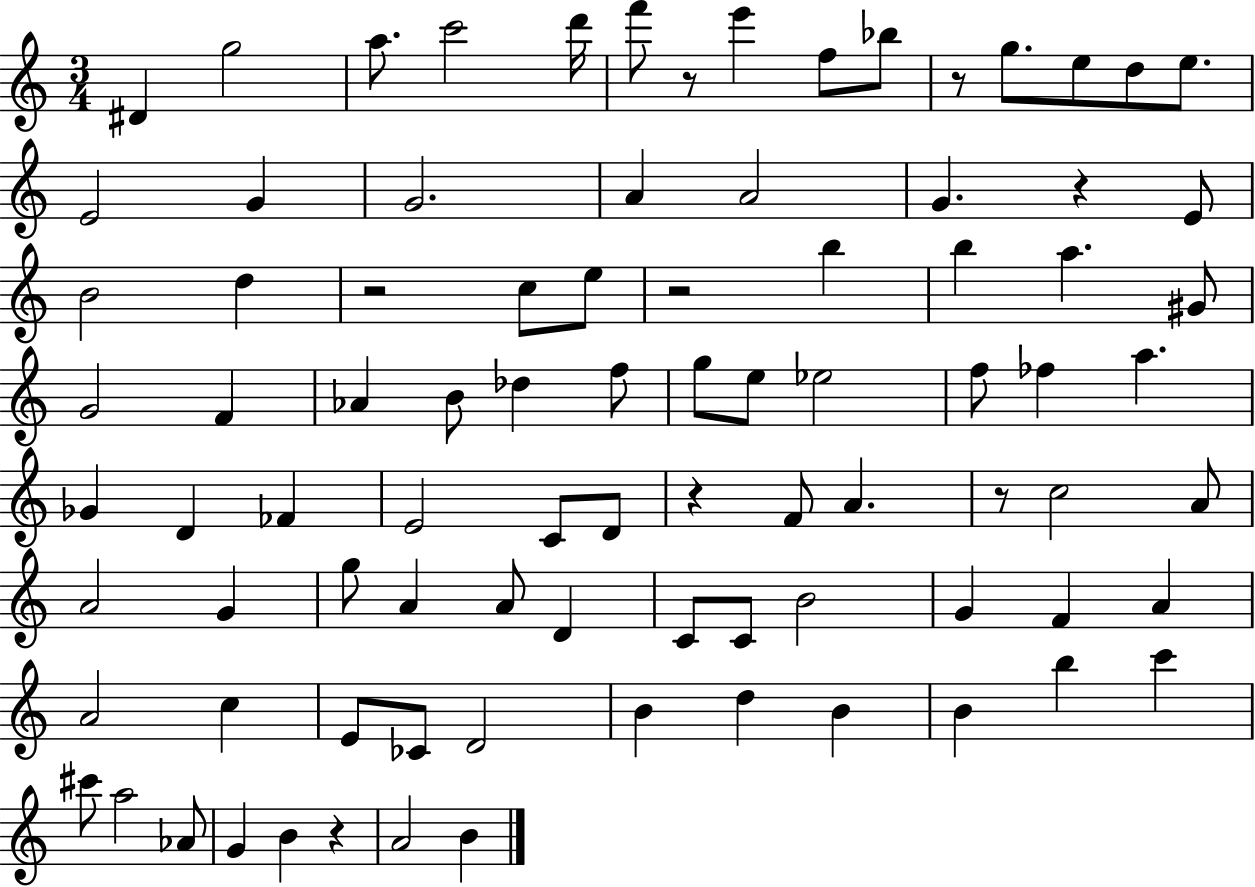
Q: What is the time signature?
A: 3/4